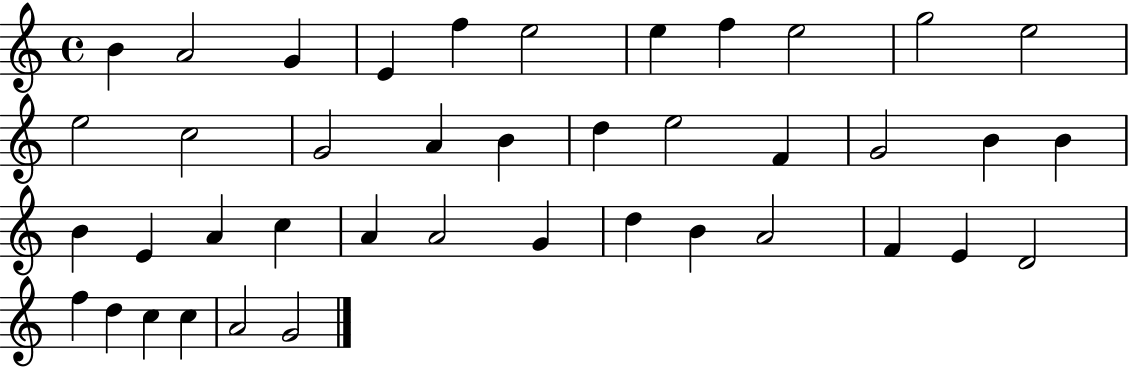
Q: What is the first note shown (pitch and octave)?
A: B4